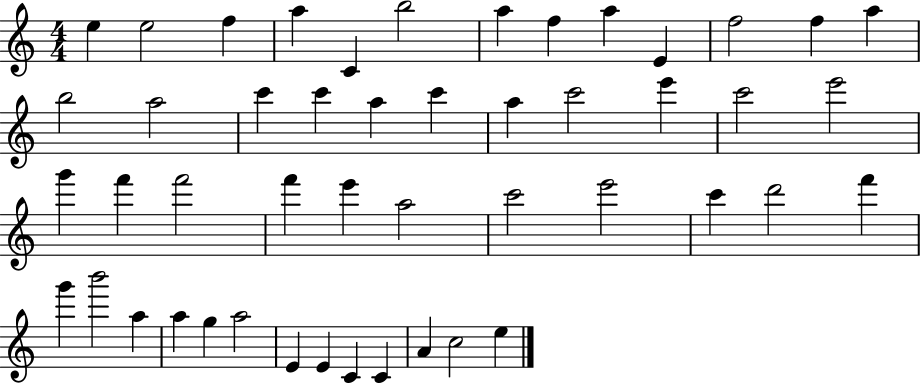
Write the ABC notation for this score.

X:1
T:
M:4/4
L:1/8
K:C
e2 e4 f2 | a2 C2 b4 | a2 f2 a2 E2 | f4 f2 a2 |
b4 a4 | c'2 c'2 a2 c'2 | a2 c'4 e'2 | c'4 e'4 |
g'2 f'2 f'4 | f'2 e'2 a4 | c'4 e'4 | c'2 d'4 f'2 |
g'2 b'4 a2 | a2 g2 a4 | E2 E2 C2 C2 | A2 c4 e2 |]